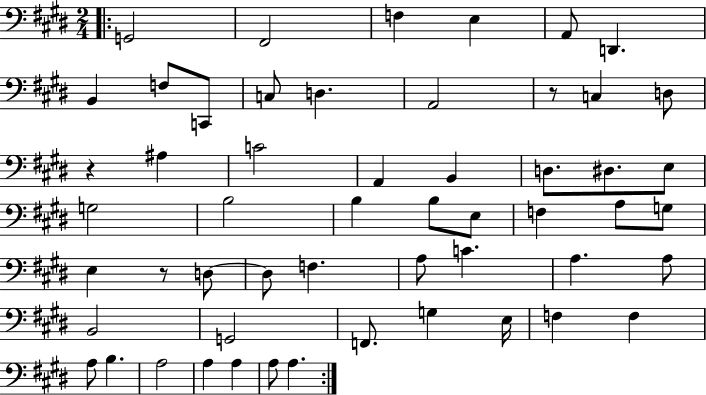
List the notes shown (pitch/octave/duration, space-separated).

G2/h F#2/h F3/q E3/q A2/e D2/q. B2/q F3/e C2/e C3/e D3/q. A2/h R/e C3/q D3/e R/q A#3/q C4/h A2/q B2/q D3/e. D#3/e. E3/e G3/h B3/h B3/q B3/e E3/e F3/q A3/e G3/e E3/q R/e D3/e D3/e F3/q. A3/e C4/q. A3/q. A3/e B2/h G2/h F2/e. G3/q E3/s F3/q F3/q A3/e B3/q. A3/h A3/q A3/q A3/e A3/q.